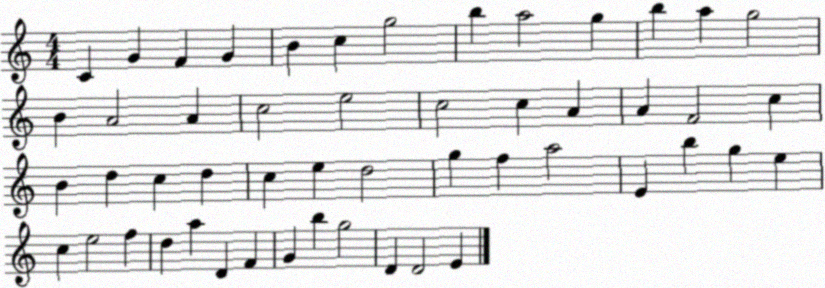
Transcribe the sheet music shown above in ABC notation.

X:1
T:
M:4/4
L:1/8
K:C
C2 G2 F2 G2 | B2 c2 g4 | b2 a4 g2 | b2 a2 g4 |
B2 A4 A2 | c4 e4 | c4 c2 A2 | A2 F4 c2 |
B2 d2 c2 d2 | c2 e2 d4 | g2 f2 a4 | E2 b2 g2 e2 |
c2 e4 f2 | d2 a2 D2 F2 | G2 b2 g4 | D2 D4 E2 |]